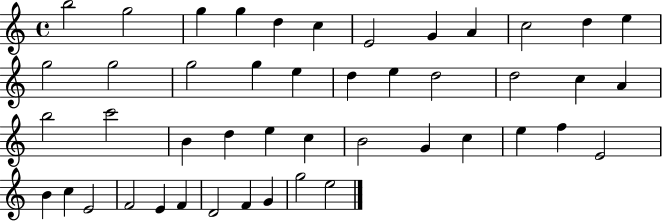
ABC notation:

X:1
T:
M:C
L:1/8
K:C
b4 g4 | g2 g2 d2 c2 | E4 G2 A2 | c4 d2 e2 |
g4 g4 | g4 g2 e2 | d2 e2 d4 | d4 c2 A2 |
b4 c'4 | B2 d2 e2 c2 | B4 G2 c2 | e2 f2 E4 |
B2 c2 E4 | F4 E2 F2 | D4 F2 G2 | g4 e4 |]